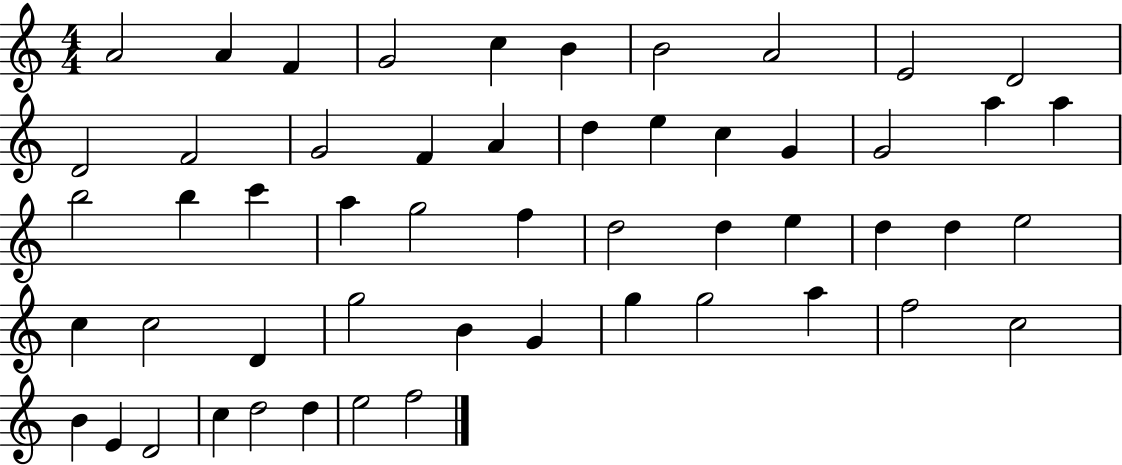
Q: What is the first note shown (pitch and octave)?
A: A4